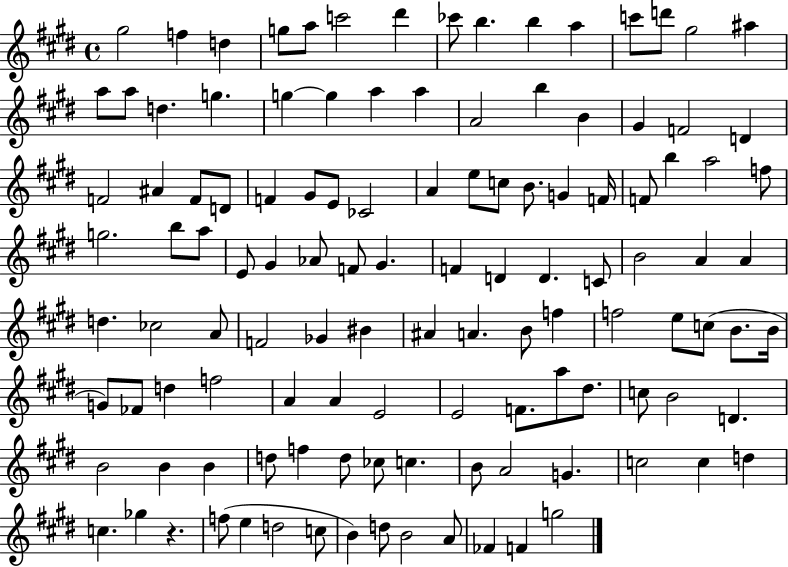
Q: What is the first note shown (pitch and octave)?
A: G#5